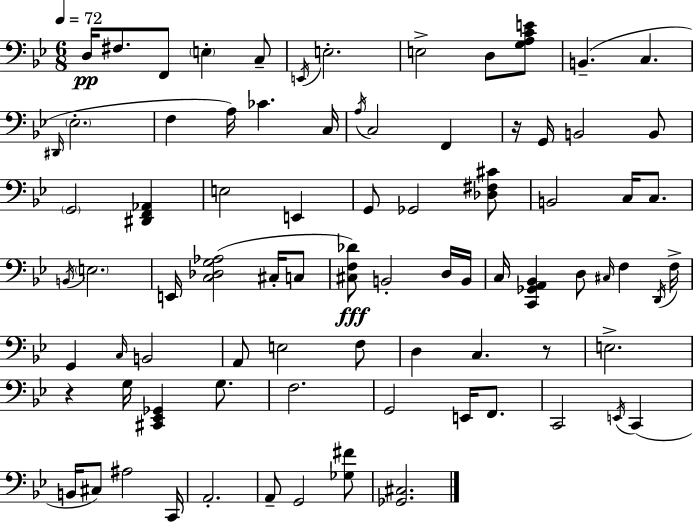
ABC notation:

X:1
T:
M:6/8
L:1/8
Q:1/4=72
K:Bb clef=bass
!pp!D,/2 ^F,3/2 =F,, .=E,2 !tenuto!C, | {/=E,,/2} .=E,6 | !accent!=E,4 D, [G,A,C=E] | (!tenuto!=B,,3 C,3 |
{^D,,/2} .E,6 | F,2 A,/2) _C3 =C,/2 | {/A,/2} C,4 F,,2 | z/2 G,,/2 =B,,4 =B,, |
G,,4 [^D,,F,,_A,,]2 | =E,4 =E,,2 | G,, _G,,4 [_D,^F,^C] | =B,,4 C,/2 C,3/2 |
{/=B,,/2} =E,6 | =E,,/2 ([C,_D,G,_A,]4 .^C,/2 =C, | !fff![^C,F,_D]) .=B,,4 =D,/2 =B,,/2 | C,/2 [C,,_G,,A,,B,,]2 D, {^C,/2} F,2 {/D,,/2} !accent!F,/2 |
G,,2 {C,/2} =B,,4 | A,, =E,4 F, | D,2 C,3 z | !accent!=E,6 |
z2 G,/2 [^C,,E,,_G,,]2 =G,3/2 | F,6 | G,,4 =E,,/2 F,,3/2 | C,,4 {/=E,,/2} (C,,2 |
=B,,/2 ^C,) ^A,4 =C,,/2 | .A,,6 | !tenuto!A,, G,,4 [_G,^F] | [_G,,^C,]6 |]